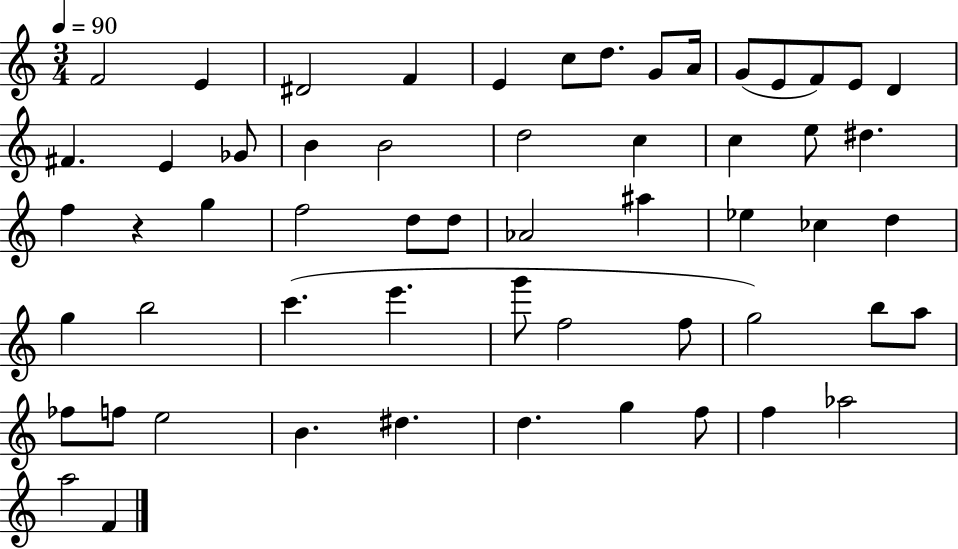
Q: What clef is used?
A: treble